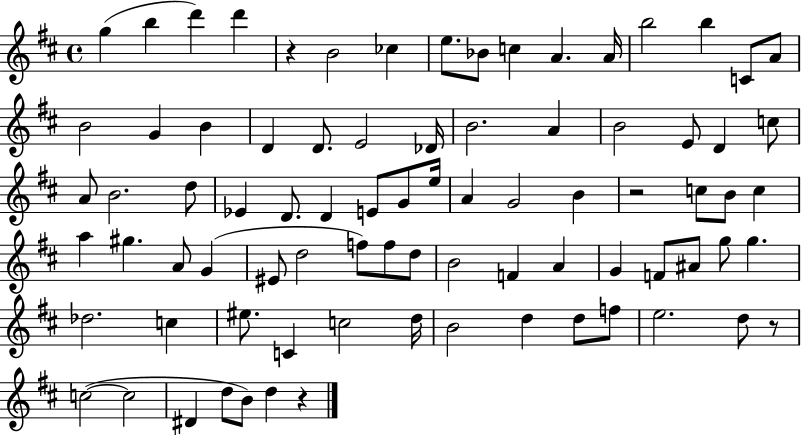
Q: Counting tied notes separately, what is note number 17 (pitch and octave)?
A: G4